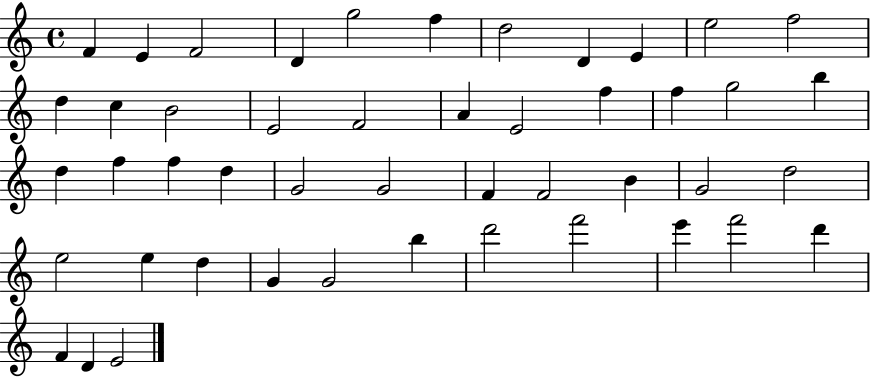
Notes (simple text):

F4/q E4/q F4/h D4/q G5/h F5/q D5/h D4/q E4/q E5/h F5/h D5/q C5/q B4/h E4/h F4/h A4/q E4/h F5/q F5/q G5/h B5/q D5/q F5/q F5/q D5/q G4/h G4/h F4/q F4/h B4/q G4/h D5/h E5/h E5/q D5/q G4/q G4/h B5/q D6/h F6/h E6/q F6/h D6/q F4/q D4/q E4/h